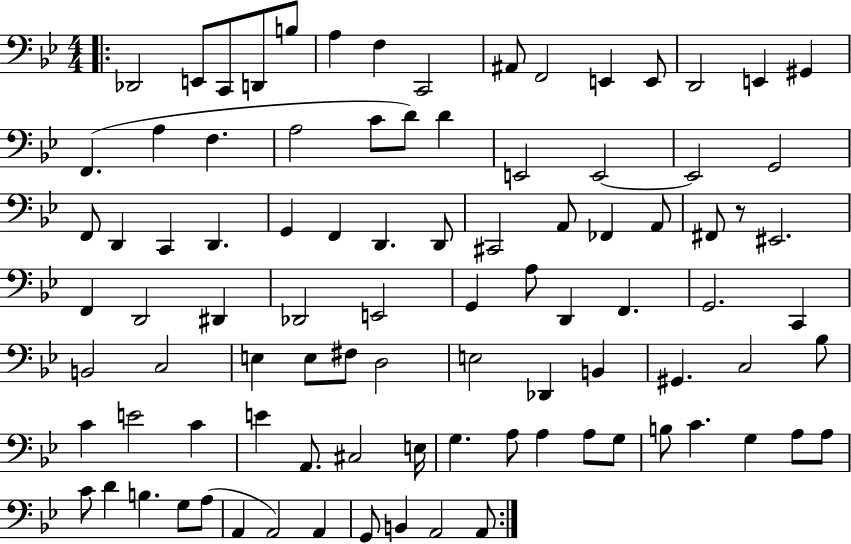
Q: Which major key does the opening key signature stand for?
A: Bb major